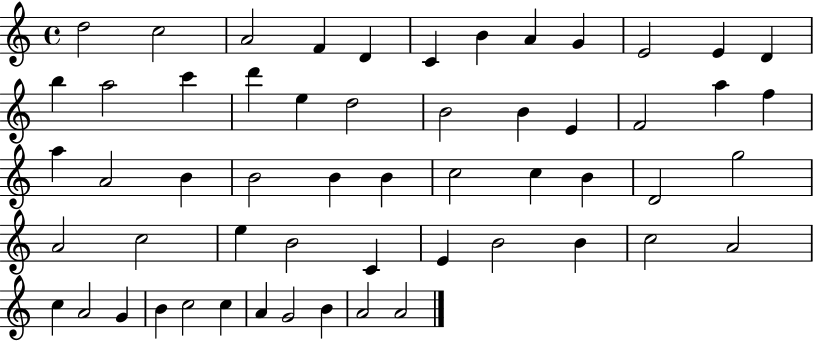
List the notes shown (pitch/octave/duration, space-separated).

D5/h C5/h A4/h F4/q D4/q C4/q B4/q A4/q G4/q E4/h E4/q D4/q B5/q A5/h C6/q D6/q E5/q D5/h B4/h B4/q E4/q F4/h A5/q F5/q A5/q A4/h B4/q B4/h B4/q B4/q C5/h C5/q B4/q D4/h G5/h A4/h C5/h E5/q B4/h C4/q E4/q B4/h B4/q C5/h A4/h C5/q A4/h G4/q B4/q C5/h C5/q A4/q G4/h B4/q A4/h A4/h